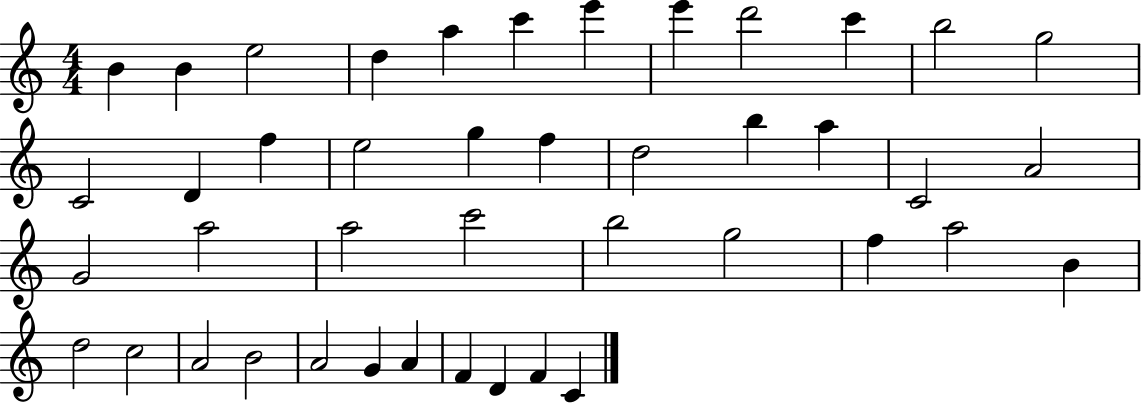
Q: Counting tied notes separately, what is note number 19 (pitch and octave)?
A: D5